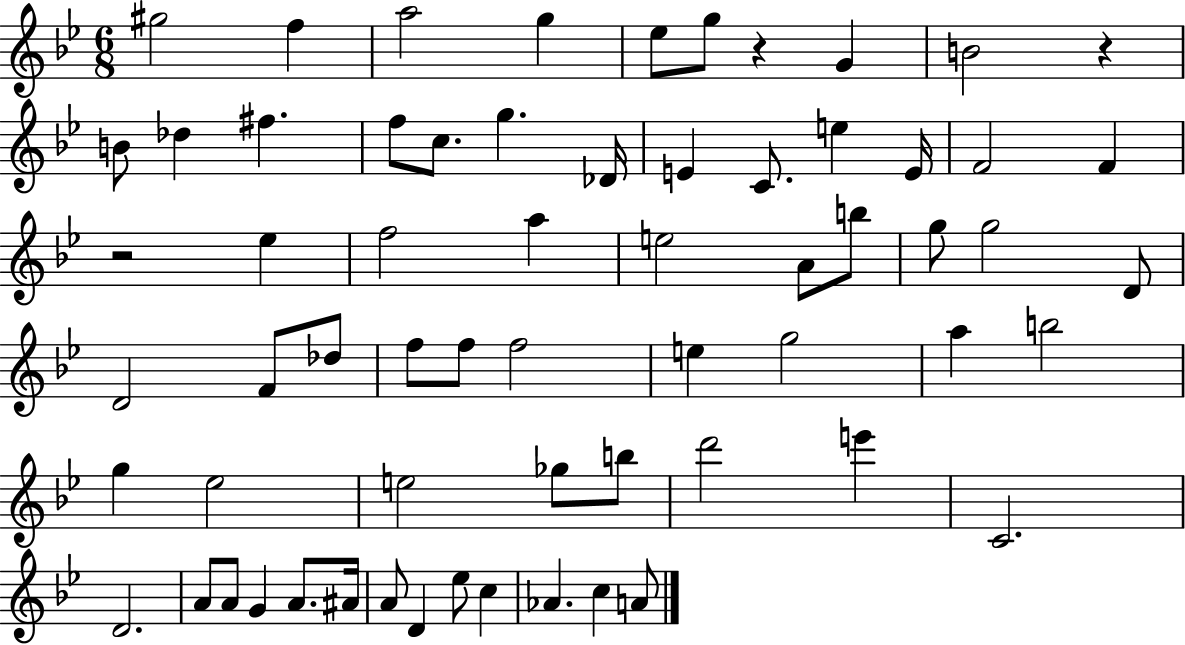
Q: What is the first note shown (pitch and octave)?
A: G#5